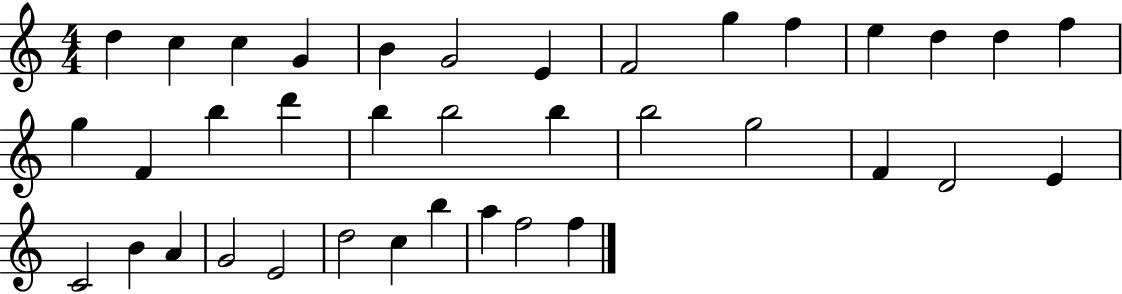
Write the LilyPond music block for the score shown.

{
  \clef treble
  \numericTimeSignature
  \time 4/4
  \key c \major
  d''4 c''4 c''4 g'4 | b'4 g'2 e'4 | f'2 g''4 f''4 | e''4 d''4 d''4 f''4 | \break g''4 f'4 b''4 d'''4 | b''4 b''2 b''4 | b''2 g''2 | f'4 d'2 e'4 | \break c'2 b'4 a'4 | g'2 e'2 | d''2 c''4 b''4 | a''4 f''2 f''4 | \break \bar "|."
}